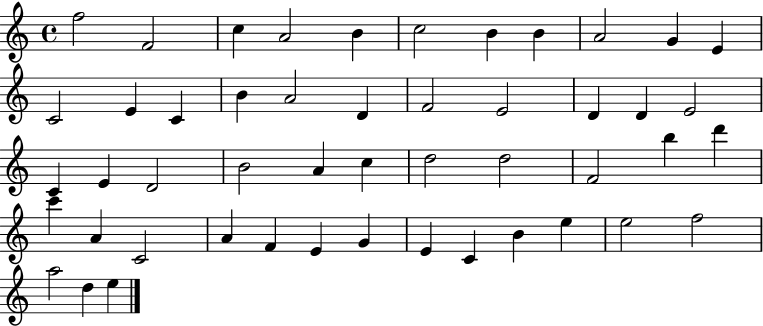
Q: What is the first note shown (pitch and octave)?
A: F5